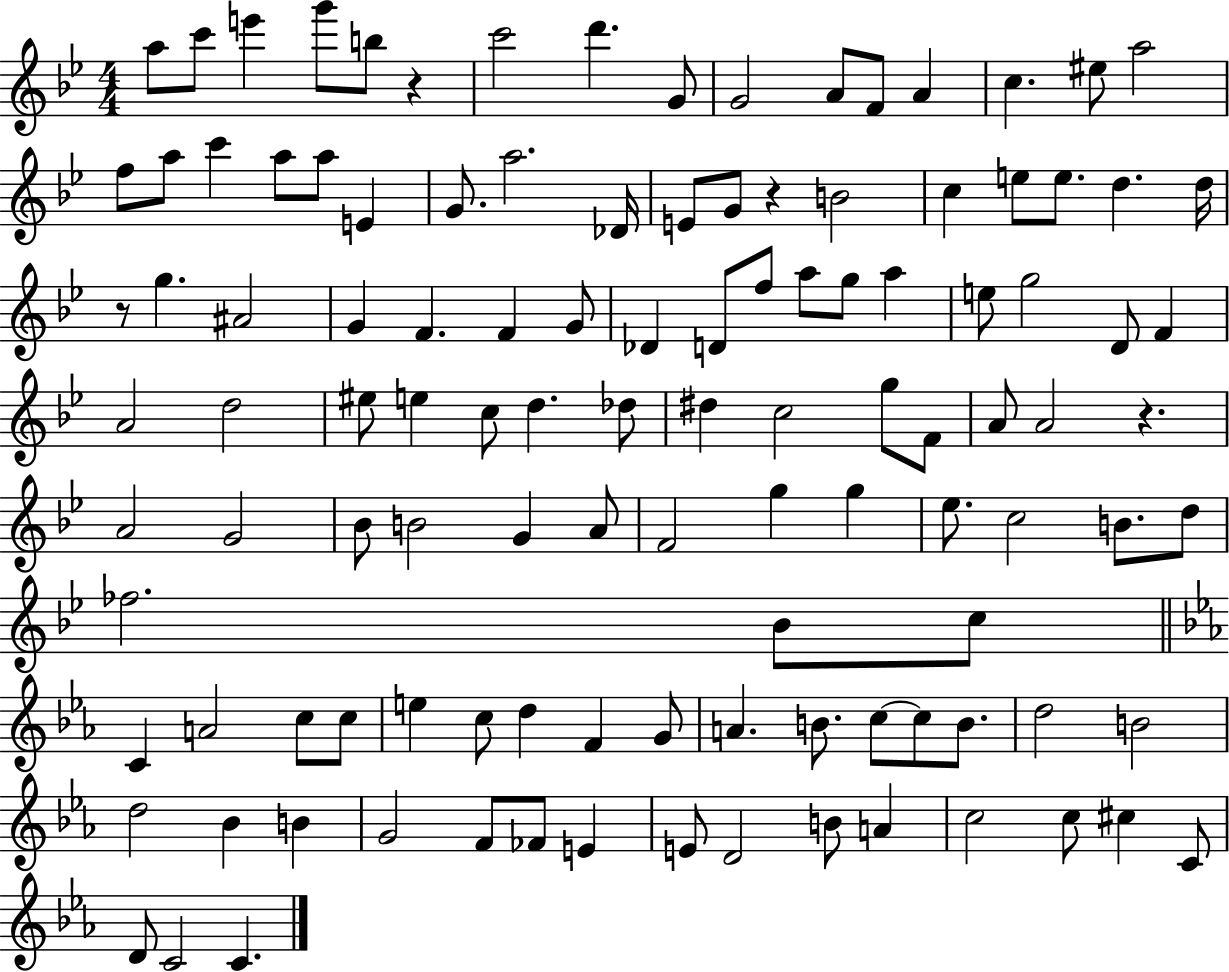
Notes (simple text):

A5/e C6/e E6/q G6/e B5/e R/q C6/h D6/q. G4/e G4/h A4/e F4/e A4/q C5/q. E#5/e A5/h F5/e A5/e C6/q A5/e A5/e E4/q G4/e. A5/h. Db4/s E4/e G4/e R/q B4/h C5/q E5/e E5/e. D5/q. D5/s R/e G5/q. A#4/h G4/q F4/q. F4/q G4/e Db4/q D4/e F5/e A5/e G5/e A5/q E5/e G5/h D4/e F4/q A4/h D5/h E#5/e E5/q C5/e D5/q. Db5/e D#5/q C5/h G5/e F4/e A4/e A4/h R/q. A4/h G4/h Bb4/e B4/h G4/q A4/e F4/h G5/q G5/q Eb5/e. C5/h B4/e. D5/e Fb5/h. Bb4/e C5/e C4/q A4/h C5/e C5/e E5/q C5/e D5/q F4/q G4/e A4/q. B4/e. C5/e C5/e B4/e. D5/h B4/h D5/h Bb4/q B4/q G4/h F4/e Fb4/e E4/q E4/e D4/h B4/e A4/q C5/h C5/e C#5/q C4/e D4/e C4/h C4/q.